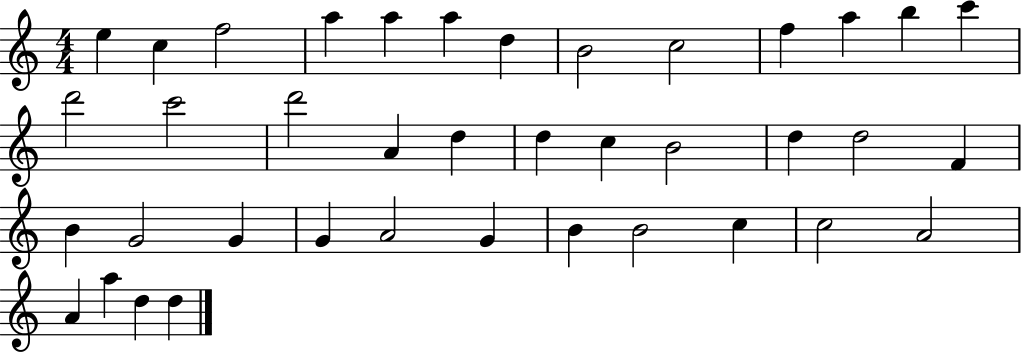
X:1
T:
M:4/4
L:1/8
K:C
e2 c2 f4 | a2 a2 a2 d2 | B4 c4 | f2 a2 b2 c'2 |
d'4 c'4 | d'4 A2 d2 | d2 c2 B4 | d2 d4 F2 |
B2 G4 G2 | G2 A4 G2 | B2 B4 c2 | c4 A4 |
A2 a2 d2 d2 |]